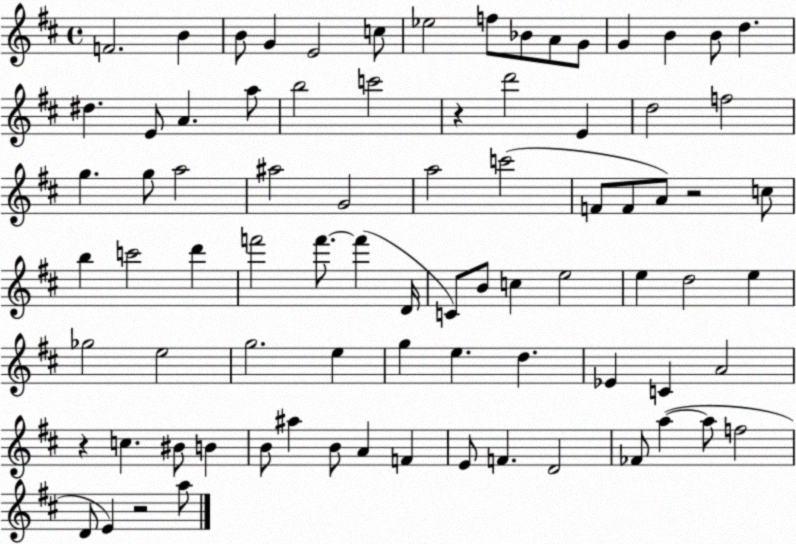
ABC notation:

X:1
T:
M:C
L:1/8
K:D
=F6 B2 | B G2 E4 =c | _e4 =f _B A G | G2 B2 B d3 |
^d3 E A3 a | b4 =c'4 | z2 d'4 E2 | d4 =f4 |
g3 g a4 | ^a4 G4 | a4 (=c'4 | =F =F A) z4 =c |
b2 =c'4 d'2 | =f'4 =f'3/2- (=f'2 D/2 | =C) B =c2 e4 | e2 d4 e2 |
_g4 e4 | g6 e2 | g2 e3 d3 | _E2 =C2 A4 |
z2 =c3 ^B =B2 | B ^a2 B =A2 =F2 | E =F3 D4 | _F (a2- a =f4 |
D E2) z4 a |]